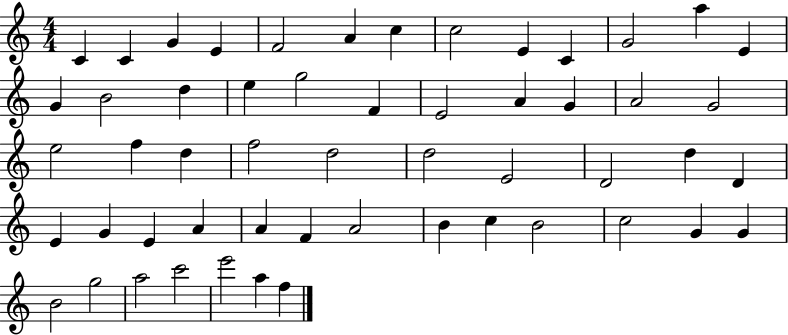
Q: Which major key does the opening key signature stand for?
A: C major